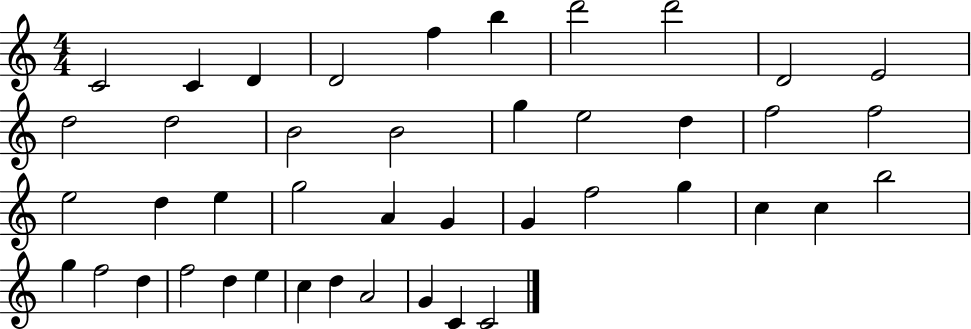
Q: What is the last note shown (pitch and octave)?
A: C4